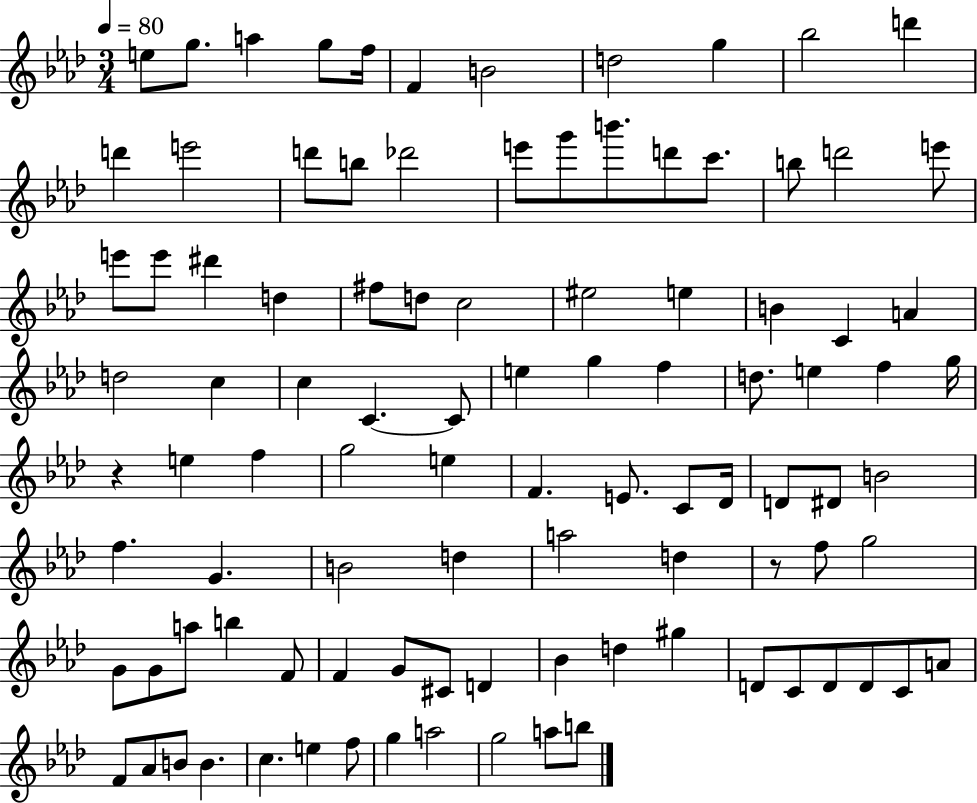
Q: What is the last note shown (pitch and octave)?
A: B5